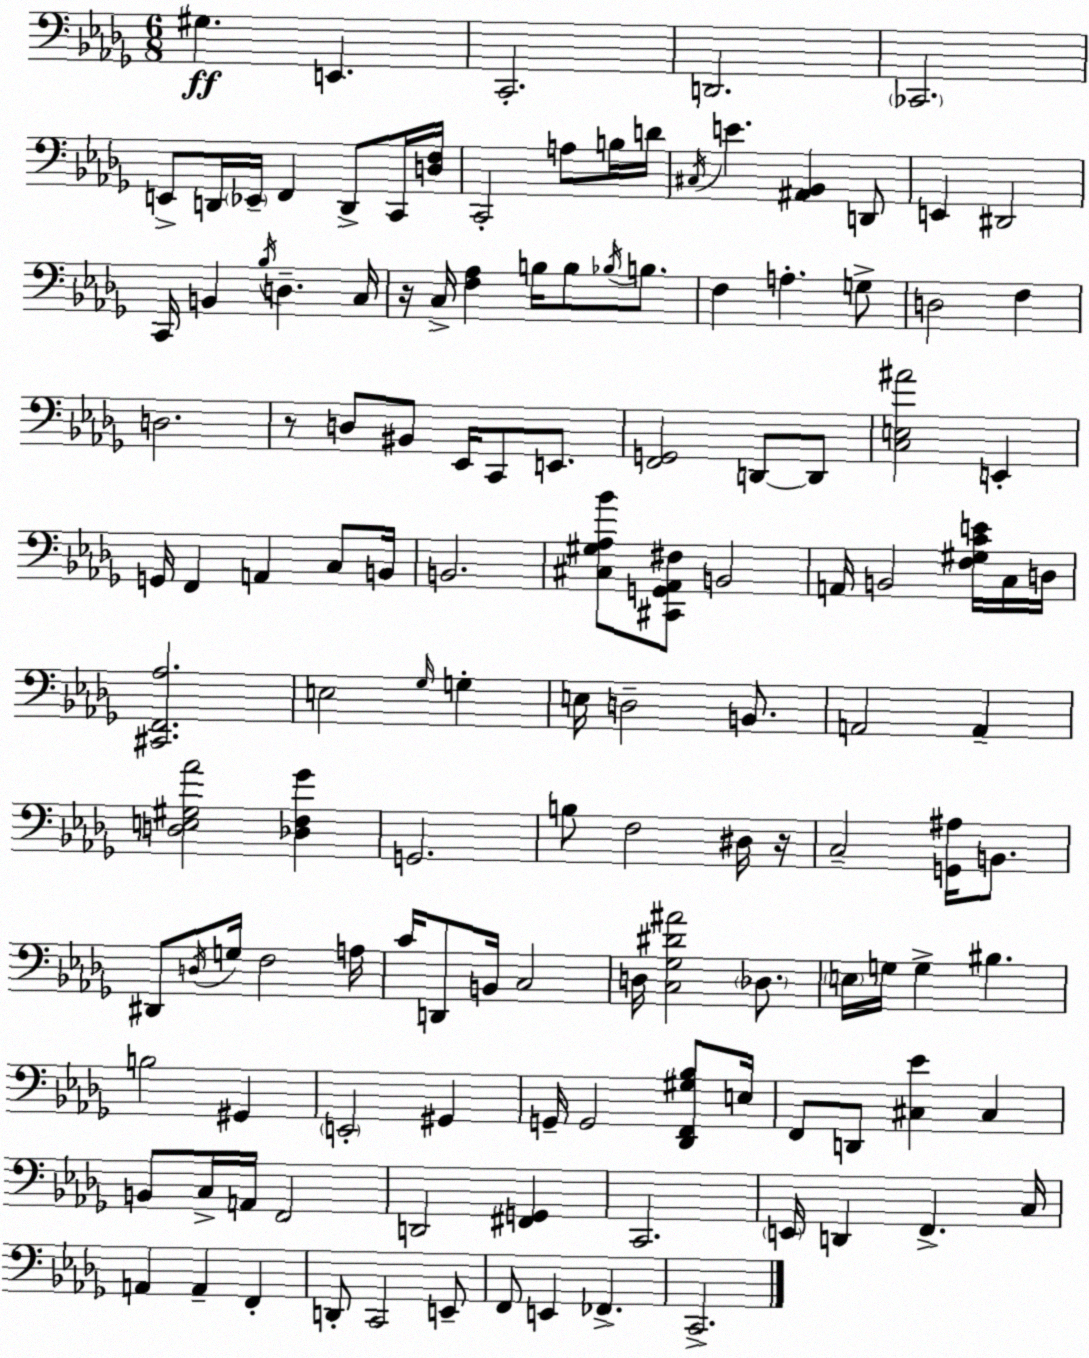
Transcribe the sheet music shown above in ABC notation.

X:1
T:
M:6/8
L:1/8
K:Bbm clef=bass
!ff!^G,3 =E,,3 | .C,,6 | =D,,6 | _C,,6 |
!accent!=E,, =D,,/2 !tenuto!_E,,/2 F,,2 !accent!=D,, C,,/2 [=D,F,]/2 | .C,,4 =A, =B,/2 =D/2 | {/^C,/2} =E3 [^A,,B,,]2 =D,, | =E,,2 ^D,,4 |
C,,/2 =B,,2 {/_B,/2} !tenuto!=D,3 C,/2 | z/2 !accent!C,/2 [F,A,]2 =B,/2 =B, {/_B,/2} =B,3/2 | F,2 .=A,3 !accent!=G, | =D,4 F,2 |
=D,6 | z =D, ^B,, E,,/2 C,, =E,,3/2 | [F,,=G,,]4 =D,,- =D,, | [C,=E,^A]4 .=E,,2 |
=G,,/2 F,,2 =A,,2 C, =B,,/2 | =B,,6 | [^C,^G,A,B] [^C,,=G,,A,,^F,] =B,,4 | =A,,/2 =B,,4 [F,^G,C=E]/2 C,/2 =D,/2 |
[^C,,F,,A,]6 | =E,4 {G,/2} .=G,2 | =E,/2 !tenuto!=D,4 =B,,3/2 | =A,,4 !tenuto!=A,,2 |
[=D,=E,^G,A]4 [_D,F,_G]2 | =G,,6 | =B, F,4 ^D,/2 z/2 | !tenuto!C,4 [=G,,^A,]/2 =B,,3/2 |
^D,, {/=D,/2} =G,/2 F,4 =A,/2 | C/2 =D,, =B,,/2 C,4 | =D,/2 [C,G,^D^A]4 _D,3/2 | =E,/2 =G,/2 !accent!=G,2 ^B,3 |
=B,4 ^G,,2 | .=E,,4 ^G,,2 | !tenuto!=G,,/2 =G,,4 [D,,F,,^G,B,] =E,/2 | F,, =D,, [^C,E]2 ^C,2 |
=B,, !accent!C,/2 =A,,/2 F,,4 | =D,,4 [^F,,=G,,]2 | C,,6 | =E,,/2 =D,,2 !accent!F,,3 C,/2 |
=A,,2 !tenuto!=A,,2 .F,,2 | .=D,, C,,4 !tenuto!=E,, | F,, =E,,2 !accent!_F,,3 | !accent!C,,6 |]